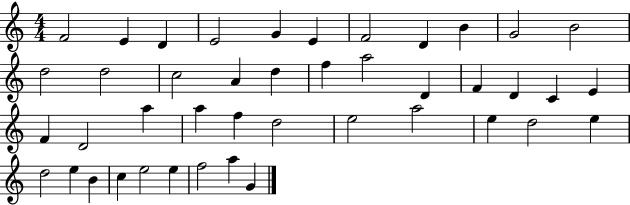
F4/h E4/q D4/q E4/h G4/q E4/q F4/h D4/q B4/q G4/h B4/h D5/h D5/h C5/h A4/q D5/q F5/q A5/h D4/q F4/q D4/q C4/q E4/q F4/q D4/h A5/q A5/q F5/q D5/h E5/h A5/h E5/q D5/h E5/q D5/h E5/q B4/q C5/q E5/h E5/q F5/h A5/q G4/q